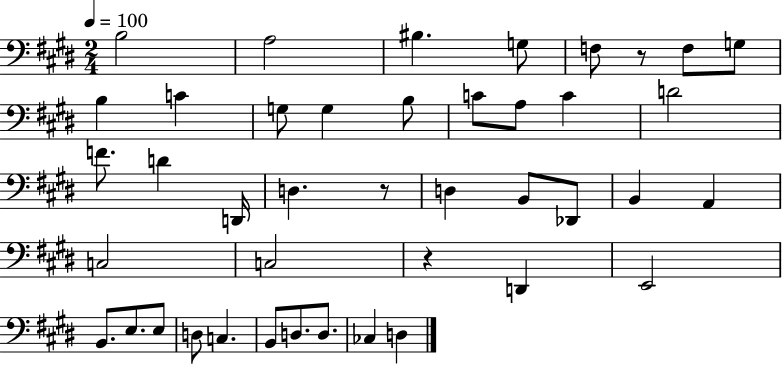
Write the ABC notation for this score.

X:1
T:
M:2/4
L:1/8
Q:1/4=100
K:E clef=bass
B,4 | A,4 | ^B,3 =G, | =F, z =F, =G, |
B,2 =C2 | =G, =G,2 B, | =C A, =C2 | =D4 |
=F3/2 =D2 =D,,/2 | =D,3 z | =D,2 B,, _D,, | B,,2 A,,2 |
=C,4 | =C,4 | z2 =D,,2 | E,,4 |
B,,3/2 E,3/2 E, | =D, =C,3 | B,, =D,3/2 =D,3/2 | _C,2 =D,2 |]